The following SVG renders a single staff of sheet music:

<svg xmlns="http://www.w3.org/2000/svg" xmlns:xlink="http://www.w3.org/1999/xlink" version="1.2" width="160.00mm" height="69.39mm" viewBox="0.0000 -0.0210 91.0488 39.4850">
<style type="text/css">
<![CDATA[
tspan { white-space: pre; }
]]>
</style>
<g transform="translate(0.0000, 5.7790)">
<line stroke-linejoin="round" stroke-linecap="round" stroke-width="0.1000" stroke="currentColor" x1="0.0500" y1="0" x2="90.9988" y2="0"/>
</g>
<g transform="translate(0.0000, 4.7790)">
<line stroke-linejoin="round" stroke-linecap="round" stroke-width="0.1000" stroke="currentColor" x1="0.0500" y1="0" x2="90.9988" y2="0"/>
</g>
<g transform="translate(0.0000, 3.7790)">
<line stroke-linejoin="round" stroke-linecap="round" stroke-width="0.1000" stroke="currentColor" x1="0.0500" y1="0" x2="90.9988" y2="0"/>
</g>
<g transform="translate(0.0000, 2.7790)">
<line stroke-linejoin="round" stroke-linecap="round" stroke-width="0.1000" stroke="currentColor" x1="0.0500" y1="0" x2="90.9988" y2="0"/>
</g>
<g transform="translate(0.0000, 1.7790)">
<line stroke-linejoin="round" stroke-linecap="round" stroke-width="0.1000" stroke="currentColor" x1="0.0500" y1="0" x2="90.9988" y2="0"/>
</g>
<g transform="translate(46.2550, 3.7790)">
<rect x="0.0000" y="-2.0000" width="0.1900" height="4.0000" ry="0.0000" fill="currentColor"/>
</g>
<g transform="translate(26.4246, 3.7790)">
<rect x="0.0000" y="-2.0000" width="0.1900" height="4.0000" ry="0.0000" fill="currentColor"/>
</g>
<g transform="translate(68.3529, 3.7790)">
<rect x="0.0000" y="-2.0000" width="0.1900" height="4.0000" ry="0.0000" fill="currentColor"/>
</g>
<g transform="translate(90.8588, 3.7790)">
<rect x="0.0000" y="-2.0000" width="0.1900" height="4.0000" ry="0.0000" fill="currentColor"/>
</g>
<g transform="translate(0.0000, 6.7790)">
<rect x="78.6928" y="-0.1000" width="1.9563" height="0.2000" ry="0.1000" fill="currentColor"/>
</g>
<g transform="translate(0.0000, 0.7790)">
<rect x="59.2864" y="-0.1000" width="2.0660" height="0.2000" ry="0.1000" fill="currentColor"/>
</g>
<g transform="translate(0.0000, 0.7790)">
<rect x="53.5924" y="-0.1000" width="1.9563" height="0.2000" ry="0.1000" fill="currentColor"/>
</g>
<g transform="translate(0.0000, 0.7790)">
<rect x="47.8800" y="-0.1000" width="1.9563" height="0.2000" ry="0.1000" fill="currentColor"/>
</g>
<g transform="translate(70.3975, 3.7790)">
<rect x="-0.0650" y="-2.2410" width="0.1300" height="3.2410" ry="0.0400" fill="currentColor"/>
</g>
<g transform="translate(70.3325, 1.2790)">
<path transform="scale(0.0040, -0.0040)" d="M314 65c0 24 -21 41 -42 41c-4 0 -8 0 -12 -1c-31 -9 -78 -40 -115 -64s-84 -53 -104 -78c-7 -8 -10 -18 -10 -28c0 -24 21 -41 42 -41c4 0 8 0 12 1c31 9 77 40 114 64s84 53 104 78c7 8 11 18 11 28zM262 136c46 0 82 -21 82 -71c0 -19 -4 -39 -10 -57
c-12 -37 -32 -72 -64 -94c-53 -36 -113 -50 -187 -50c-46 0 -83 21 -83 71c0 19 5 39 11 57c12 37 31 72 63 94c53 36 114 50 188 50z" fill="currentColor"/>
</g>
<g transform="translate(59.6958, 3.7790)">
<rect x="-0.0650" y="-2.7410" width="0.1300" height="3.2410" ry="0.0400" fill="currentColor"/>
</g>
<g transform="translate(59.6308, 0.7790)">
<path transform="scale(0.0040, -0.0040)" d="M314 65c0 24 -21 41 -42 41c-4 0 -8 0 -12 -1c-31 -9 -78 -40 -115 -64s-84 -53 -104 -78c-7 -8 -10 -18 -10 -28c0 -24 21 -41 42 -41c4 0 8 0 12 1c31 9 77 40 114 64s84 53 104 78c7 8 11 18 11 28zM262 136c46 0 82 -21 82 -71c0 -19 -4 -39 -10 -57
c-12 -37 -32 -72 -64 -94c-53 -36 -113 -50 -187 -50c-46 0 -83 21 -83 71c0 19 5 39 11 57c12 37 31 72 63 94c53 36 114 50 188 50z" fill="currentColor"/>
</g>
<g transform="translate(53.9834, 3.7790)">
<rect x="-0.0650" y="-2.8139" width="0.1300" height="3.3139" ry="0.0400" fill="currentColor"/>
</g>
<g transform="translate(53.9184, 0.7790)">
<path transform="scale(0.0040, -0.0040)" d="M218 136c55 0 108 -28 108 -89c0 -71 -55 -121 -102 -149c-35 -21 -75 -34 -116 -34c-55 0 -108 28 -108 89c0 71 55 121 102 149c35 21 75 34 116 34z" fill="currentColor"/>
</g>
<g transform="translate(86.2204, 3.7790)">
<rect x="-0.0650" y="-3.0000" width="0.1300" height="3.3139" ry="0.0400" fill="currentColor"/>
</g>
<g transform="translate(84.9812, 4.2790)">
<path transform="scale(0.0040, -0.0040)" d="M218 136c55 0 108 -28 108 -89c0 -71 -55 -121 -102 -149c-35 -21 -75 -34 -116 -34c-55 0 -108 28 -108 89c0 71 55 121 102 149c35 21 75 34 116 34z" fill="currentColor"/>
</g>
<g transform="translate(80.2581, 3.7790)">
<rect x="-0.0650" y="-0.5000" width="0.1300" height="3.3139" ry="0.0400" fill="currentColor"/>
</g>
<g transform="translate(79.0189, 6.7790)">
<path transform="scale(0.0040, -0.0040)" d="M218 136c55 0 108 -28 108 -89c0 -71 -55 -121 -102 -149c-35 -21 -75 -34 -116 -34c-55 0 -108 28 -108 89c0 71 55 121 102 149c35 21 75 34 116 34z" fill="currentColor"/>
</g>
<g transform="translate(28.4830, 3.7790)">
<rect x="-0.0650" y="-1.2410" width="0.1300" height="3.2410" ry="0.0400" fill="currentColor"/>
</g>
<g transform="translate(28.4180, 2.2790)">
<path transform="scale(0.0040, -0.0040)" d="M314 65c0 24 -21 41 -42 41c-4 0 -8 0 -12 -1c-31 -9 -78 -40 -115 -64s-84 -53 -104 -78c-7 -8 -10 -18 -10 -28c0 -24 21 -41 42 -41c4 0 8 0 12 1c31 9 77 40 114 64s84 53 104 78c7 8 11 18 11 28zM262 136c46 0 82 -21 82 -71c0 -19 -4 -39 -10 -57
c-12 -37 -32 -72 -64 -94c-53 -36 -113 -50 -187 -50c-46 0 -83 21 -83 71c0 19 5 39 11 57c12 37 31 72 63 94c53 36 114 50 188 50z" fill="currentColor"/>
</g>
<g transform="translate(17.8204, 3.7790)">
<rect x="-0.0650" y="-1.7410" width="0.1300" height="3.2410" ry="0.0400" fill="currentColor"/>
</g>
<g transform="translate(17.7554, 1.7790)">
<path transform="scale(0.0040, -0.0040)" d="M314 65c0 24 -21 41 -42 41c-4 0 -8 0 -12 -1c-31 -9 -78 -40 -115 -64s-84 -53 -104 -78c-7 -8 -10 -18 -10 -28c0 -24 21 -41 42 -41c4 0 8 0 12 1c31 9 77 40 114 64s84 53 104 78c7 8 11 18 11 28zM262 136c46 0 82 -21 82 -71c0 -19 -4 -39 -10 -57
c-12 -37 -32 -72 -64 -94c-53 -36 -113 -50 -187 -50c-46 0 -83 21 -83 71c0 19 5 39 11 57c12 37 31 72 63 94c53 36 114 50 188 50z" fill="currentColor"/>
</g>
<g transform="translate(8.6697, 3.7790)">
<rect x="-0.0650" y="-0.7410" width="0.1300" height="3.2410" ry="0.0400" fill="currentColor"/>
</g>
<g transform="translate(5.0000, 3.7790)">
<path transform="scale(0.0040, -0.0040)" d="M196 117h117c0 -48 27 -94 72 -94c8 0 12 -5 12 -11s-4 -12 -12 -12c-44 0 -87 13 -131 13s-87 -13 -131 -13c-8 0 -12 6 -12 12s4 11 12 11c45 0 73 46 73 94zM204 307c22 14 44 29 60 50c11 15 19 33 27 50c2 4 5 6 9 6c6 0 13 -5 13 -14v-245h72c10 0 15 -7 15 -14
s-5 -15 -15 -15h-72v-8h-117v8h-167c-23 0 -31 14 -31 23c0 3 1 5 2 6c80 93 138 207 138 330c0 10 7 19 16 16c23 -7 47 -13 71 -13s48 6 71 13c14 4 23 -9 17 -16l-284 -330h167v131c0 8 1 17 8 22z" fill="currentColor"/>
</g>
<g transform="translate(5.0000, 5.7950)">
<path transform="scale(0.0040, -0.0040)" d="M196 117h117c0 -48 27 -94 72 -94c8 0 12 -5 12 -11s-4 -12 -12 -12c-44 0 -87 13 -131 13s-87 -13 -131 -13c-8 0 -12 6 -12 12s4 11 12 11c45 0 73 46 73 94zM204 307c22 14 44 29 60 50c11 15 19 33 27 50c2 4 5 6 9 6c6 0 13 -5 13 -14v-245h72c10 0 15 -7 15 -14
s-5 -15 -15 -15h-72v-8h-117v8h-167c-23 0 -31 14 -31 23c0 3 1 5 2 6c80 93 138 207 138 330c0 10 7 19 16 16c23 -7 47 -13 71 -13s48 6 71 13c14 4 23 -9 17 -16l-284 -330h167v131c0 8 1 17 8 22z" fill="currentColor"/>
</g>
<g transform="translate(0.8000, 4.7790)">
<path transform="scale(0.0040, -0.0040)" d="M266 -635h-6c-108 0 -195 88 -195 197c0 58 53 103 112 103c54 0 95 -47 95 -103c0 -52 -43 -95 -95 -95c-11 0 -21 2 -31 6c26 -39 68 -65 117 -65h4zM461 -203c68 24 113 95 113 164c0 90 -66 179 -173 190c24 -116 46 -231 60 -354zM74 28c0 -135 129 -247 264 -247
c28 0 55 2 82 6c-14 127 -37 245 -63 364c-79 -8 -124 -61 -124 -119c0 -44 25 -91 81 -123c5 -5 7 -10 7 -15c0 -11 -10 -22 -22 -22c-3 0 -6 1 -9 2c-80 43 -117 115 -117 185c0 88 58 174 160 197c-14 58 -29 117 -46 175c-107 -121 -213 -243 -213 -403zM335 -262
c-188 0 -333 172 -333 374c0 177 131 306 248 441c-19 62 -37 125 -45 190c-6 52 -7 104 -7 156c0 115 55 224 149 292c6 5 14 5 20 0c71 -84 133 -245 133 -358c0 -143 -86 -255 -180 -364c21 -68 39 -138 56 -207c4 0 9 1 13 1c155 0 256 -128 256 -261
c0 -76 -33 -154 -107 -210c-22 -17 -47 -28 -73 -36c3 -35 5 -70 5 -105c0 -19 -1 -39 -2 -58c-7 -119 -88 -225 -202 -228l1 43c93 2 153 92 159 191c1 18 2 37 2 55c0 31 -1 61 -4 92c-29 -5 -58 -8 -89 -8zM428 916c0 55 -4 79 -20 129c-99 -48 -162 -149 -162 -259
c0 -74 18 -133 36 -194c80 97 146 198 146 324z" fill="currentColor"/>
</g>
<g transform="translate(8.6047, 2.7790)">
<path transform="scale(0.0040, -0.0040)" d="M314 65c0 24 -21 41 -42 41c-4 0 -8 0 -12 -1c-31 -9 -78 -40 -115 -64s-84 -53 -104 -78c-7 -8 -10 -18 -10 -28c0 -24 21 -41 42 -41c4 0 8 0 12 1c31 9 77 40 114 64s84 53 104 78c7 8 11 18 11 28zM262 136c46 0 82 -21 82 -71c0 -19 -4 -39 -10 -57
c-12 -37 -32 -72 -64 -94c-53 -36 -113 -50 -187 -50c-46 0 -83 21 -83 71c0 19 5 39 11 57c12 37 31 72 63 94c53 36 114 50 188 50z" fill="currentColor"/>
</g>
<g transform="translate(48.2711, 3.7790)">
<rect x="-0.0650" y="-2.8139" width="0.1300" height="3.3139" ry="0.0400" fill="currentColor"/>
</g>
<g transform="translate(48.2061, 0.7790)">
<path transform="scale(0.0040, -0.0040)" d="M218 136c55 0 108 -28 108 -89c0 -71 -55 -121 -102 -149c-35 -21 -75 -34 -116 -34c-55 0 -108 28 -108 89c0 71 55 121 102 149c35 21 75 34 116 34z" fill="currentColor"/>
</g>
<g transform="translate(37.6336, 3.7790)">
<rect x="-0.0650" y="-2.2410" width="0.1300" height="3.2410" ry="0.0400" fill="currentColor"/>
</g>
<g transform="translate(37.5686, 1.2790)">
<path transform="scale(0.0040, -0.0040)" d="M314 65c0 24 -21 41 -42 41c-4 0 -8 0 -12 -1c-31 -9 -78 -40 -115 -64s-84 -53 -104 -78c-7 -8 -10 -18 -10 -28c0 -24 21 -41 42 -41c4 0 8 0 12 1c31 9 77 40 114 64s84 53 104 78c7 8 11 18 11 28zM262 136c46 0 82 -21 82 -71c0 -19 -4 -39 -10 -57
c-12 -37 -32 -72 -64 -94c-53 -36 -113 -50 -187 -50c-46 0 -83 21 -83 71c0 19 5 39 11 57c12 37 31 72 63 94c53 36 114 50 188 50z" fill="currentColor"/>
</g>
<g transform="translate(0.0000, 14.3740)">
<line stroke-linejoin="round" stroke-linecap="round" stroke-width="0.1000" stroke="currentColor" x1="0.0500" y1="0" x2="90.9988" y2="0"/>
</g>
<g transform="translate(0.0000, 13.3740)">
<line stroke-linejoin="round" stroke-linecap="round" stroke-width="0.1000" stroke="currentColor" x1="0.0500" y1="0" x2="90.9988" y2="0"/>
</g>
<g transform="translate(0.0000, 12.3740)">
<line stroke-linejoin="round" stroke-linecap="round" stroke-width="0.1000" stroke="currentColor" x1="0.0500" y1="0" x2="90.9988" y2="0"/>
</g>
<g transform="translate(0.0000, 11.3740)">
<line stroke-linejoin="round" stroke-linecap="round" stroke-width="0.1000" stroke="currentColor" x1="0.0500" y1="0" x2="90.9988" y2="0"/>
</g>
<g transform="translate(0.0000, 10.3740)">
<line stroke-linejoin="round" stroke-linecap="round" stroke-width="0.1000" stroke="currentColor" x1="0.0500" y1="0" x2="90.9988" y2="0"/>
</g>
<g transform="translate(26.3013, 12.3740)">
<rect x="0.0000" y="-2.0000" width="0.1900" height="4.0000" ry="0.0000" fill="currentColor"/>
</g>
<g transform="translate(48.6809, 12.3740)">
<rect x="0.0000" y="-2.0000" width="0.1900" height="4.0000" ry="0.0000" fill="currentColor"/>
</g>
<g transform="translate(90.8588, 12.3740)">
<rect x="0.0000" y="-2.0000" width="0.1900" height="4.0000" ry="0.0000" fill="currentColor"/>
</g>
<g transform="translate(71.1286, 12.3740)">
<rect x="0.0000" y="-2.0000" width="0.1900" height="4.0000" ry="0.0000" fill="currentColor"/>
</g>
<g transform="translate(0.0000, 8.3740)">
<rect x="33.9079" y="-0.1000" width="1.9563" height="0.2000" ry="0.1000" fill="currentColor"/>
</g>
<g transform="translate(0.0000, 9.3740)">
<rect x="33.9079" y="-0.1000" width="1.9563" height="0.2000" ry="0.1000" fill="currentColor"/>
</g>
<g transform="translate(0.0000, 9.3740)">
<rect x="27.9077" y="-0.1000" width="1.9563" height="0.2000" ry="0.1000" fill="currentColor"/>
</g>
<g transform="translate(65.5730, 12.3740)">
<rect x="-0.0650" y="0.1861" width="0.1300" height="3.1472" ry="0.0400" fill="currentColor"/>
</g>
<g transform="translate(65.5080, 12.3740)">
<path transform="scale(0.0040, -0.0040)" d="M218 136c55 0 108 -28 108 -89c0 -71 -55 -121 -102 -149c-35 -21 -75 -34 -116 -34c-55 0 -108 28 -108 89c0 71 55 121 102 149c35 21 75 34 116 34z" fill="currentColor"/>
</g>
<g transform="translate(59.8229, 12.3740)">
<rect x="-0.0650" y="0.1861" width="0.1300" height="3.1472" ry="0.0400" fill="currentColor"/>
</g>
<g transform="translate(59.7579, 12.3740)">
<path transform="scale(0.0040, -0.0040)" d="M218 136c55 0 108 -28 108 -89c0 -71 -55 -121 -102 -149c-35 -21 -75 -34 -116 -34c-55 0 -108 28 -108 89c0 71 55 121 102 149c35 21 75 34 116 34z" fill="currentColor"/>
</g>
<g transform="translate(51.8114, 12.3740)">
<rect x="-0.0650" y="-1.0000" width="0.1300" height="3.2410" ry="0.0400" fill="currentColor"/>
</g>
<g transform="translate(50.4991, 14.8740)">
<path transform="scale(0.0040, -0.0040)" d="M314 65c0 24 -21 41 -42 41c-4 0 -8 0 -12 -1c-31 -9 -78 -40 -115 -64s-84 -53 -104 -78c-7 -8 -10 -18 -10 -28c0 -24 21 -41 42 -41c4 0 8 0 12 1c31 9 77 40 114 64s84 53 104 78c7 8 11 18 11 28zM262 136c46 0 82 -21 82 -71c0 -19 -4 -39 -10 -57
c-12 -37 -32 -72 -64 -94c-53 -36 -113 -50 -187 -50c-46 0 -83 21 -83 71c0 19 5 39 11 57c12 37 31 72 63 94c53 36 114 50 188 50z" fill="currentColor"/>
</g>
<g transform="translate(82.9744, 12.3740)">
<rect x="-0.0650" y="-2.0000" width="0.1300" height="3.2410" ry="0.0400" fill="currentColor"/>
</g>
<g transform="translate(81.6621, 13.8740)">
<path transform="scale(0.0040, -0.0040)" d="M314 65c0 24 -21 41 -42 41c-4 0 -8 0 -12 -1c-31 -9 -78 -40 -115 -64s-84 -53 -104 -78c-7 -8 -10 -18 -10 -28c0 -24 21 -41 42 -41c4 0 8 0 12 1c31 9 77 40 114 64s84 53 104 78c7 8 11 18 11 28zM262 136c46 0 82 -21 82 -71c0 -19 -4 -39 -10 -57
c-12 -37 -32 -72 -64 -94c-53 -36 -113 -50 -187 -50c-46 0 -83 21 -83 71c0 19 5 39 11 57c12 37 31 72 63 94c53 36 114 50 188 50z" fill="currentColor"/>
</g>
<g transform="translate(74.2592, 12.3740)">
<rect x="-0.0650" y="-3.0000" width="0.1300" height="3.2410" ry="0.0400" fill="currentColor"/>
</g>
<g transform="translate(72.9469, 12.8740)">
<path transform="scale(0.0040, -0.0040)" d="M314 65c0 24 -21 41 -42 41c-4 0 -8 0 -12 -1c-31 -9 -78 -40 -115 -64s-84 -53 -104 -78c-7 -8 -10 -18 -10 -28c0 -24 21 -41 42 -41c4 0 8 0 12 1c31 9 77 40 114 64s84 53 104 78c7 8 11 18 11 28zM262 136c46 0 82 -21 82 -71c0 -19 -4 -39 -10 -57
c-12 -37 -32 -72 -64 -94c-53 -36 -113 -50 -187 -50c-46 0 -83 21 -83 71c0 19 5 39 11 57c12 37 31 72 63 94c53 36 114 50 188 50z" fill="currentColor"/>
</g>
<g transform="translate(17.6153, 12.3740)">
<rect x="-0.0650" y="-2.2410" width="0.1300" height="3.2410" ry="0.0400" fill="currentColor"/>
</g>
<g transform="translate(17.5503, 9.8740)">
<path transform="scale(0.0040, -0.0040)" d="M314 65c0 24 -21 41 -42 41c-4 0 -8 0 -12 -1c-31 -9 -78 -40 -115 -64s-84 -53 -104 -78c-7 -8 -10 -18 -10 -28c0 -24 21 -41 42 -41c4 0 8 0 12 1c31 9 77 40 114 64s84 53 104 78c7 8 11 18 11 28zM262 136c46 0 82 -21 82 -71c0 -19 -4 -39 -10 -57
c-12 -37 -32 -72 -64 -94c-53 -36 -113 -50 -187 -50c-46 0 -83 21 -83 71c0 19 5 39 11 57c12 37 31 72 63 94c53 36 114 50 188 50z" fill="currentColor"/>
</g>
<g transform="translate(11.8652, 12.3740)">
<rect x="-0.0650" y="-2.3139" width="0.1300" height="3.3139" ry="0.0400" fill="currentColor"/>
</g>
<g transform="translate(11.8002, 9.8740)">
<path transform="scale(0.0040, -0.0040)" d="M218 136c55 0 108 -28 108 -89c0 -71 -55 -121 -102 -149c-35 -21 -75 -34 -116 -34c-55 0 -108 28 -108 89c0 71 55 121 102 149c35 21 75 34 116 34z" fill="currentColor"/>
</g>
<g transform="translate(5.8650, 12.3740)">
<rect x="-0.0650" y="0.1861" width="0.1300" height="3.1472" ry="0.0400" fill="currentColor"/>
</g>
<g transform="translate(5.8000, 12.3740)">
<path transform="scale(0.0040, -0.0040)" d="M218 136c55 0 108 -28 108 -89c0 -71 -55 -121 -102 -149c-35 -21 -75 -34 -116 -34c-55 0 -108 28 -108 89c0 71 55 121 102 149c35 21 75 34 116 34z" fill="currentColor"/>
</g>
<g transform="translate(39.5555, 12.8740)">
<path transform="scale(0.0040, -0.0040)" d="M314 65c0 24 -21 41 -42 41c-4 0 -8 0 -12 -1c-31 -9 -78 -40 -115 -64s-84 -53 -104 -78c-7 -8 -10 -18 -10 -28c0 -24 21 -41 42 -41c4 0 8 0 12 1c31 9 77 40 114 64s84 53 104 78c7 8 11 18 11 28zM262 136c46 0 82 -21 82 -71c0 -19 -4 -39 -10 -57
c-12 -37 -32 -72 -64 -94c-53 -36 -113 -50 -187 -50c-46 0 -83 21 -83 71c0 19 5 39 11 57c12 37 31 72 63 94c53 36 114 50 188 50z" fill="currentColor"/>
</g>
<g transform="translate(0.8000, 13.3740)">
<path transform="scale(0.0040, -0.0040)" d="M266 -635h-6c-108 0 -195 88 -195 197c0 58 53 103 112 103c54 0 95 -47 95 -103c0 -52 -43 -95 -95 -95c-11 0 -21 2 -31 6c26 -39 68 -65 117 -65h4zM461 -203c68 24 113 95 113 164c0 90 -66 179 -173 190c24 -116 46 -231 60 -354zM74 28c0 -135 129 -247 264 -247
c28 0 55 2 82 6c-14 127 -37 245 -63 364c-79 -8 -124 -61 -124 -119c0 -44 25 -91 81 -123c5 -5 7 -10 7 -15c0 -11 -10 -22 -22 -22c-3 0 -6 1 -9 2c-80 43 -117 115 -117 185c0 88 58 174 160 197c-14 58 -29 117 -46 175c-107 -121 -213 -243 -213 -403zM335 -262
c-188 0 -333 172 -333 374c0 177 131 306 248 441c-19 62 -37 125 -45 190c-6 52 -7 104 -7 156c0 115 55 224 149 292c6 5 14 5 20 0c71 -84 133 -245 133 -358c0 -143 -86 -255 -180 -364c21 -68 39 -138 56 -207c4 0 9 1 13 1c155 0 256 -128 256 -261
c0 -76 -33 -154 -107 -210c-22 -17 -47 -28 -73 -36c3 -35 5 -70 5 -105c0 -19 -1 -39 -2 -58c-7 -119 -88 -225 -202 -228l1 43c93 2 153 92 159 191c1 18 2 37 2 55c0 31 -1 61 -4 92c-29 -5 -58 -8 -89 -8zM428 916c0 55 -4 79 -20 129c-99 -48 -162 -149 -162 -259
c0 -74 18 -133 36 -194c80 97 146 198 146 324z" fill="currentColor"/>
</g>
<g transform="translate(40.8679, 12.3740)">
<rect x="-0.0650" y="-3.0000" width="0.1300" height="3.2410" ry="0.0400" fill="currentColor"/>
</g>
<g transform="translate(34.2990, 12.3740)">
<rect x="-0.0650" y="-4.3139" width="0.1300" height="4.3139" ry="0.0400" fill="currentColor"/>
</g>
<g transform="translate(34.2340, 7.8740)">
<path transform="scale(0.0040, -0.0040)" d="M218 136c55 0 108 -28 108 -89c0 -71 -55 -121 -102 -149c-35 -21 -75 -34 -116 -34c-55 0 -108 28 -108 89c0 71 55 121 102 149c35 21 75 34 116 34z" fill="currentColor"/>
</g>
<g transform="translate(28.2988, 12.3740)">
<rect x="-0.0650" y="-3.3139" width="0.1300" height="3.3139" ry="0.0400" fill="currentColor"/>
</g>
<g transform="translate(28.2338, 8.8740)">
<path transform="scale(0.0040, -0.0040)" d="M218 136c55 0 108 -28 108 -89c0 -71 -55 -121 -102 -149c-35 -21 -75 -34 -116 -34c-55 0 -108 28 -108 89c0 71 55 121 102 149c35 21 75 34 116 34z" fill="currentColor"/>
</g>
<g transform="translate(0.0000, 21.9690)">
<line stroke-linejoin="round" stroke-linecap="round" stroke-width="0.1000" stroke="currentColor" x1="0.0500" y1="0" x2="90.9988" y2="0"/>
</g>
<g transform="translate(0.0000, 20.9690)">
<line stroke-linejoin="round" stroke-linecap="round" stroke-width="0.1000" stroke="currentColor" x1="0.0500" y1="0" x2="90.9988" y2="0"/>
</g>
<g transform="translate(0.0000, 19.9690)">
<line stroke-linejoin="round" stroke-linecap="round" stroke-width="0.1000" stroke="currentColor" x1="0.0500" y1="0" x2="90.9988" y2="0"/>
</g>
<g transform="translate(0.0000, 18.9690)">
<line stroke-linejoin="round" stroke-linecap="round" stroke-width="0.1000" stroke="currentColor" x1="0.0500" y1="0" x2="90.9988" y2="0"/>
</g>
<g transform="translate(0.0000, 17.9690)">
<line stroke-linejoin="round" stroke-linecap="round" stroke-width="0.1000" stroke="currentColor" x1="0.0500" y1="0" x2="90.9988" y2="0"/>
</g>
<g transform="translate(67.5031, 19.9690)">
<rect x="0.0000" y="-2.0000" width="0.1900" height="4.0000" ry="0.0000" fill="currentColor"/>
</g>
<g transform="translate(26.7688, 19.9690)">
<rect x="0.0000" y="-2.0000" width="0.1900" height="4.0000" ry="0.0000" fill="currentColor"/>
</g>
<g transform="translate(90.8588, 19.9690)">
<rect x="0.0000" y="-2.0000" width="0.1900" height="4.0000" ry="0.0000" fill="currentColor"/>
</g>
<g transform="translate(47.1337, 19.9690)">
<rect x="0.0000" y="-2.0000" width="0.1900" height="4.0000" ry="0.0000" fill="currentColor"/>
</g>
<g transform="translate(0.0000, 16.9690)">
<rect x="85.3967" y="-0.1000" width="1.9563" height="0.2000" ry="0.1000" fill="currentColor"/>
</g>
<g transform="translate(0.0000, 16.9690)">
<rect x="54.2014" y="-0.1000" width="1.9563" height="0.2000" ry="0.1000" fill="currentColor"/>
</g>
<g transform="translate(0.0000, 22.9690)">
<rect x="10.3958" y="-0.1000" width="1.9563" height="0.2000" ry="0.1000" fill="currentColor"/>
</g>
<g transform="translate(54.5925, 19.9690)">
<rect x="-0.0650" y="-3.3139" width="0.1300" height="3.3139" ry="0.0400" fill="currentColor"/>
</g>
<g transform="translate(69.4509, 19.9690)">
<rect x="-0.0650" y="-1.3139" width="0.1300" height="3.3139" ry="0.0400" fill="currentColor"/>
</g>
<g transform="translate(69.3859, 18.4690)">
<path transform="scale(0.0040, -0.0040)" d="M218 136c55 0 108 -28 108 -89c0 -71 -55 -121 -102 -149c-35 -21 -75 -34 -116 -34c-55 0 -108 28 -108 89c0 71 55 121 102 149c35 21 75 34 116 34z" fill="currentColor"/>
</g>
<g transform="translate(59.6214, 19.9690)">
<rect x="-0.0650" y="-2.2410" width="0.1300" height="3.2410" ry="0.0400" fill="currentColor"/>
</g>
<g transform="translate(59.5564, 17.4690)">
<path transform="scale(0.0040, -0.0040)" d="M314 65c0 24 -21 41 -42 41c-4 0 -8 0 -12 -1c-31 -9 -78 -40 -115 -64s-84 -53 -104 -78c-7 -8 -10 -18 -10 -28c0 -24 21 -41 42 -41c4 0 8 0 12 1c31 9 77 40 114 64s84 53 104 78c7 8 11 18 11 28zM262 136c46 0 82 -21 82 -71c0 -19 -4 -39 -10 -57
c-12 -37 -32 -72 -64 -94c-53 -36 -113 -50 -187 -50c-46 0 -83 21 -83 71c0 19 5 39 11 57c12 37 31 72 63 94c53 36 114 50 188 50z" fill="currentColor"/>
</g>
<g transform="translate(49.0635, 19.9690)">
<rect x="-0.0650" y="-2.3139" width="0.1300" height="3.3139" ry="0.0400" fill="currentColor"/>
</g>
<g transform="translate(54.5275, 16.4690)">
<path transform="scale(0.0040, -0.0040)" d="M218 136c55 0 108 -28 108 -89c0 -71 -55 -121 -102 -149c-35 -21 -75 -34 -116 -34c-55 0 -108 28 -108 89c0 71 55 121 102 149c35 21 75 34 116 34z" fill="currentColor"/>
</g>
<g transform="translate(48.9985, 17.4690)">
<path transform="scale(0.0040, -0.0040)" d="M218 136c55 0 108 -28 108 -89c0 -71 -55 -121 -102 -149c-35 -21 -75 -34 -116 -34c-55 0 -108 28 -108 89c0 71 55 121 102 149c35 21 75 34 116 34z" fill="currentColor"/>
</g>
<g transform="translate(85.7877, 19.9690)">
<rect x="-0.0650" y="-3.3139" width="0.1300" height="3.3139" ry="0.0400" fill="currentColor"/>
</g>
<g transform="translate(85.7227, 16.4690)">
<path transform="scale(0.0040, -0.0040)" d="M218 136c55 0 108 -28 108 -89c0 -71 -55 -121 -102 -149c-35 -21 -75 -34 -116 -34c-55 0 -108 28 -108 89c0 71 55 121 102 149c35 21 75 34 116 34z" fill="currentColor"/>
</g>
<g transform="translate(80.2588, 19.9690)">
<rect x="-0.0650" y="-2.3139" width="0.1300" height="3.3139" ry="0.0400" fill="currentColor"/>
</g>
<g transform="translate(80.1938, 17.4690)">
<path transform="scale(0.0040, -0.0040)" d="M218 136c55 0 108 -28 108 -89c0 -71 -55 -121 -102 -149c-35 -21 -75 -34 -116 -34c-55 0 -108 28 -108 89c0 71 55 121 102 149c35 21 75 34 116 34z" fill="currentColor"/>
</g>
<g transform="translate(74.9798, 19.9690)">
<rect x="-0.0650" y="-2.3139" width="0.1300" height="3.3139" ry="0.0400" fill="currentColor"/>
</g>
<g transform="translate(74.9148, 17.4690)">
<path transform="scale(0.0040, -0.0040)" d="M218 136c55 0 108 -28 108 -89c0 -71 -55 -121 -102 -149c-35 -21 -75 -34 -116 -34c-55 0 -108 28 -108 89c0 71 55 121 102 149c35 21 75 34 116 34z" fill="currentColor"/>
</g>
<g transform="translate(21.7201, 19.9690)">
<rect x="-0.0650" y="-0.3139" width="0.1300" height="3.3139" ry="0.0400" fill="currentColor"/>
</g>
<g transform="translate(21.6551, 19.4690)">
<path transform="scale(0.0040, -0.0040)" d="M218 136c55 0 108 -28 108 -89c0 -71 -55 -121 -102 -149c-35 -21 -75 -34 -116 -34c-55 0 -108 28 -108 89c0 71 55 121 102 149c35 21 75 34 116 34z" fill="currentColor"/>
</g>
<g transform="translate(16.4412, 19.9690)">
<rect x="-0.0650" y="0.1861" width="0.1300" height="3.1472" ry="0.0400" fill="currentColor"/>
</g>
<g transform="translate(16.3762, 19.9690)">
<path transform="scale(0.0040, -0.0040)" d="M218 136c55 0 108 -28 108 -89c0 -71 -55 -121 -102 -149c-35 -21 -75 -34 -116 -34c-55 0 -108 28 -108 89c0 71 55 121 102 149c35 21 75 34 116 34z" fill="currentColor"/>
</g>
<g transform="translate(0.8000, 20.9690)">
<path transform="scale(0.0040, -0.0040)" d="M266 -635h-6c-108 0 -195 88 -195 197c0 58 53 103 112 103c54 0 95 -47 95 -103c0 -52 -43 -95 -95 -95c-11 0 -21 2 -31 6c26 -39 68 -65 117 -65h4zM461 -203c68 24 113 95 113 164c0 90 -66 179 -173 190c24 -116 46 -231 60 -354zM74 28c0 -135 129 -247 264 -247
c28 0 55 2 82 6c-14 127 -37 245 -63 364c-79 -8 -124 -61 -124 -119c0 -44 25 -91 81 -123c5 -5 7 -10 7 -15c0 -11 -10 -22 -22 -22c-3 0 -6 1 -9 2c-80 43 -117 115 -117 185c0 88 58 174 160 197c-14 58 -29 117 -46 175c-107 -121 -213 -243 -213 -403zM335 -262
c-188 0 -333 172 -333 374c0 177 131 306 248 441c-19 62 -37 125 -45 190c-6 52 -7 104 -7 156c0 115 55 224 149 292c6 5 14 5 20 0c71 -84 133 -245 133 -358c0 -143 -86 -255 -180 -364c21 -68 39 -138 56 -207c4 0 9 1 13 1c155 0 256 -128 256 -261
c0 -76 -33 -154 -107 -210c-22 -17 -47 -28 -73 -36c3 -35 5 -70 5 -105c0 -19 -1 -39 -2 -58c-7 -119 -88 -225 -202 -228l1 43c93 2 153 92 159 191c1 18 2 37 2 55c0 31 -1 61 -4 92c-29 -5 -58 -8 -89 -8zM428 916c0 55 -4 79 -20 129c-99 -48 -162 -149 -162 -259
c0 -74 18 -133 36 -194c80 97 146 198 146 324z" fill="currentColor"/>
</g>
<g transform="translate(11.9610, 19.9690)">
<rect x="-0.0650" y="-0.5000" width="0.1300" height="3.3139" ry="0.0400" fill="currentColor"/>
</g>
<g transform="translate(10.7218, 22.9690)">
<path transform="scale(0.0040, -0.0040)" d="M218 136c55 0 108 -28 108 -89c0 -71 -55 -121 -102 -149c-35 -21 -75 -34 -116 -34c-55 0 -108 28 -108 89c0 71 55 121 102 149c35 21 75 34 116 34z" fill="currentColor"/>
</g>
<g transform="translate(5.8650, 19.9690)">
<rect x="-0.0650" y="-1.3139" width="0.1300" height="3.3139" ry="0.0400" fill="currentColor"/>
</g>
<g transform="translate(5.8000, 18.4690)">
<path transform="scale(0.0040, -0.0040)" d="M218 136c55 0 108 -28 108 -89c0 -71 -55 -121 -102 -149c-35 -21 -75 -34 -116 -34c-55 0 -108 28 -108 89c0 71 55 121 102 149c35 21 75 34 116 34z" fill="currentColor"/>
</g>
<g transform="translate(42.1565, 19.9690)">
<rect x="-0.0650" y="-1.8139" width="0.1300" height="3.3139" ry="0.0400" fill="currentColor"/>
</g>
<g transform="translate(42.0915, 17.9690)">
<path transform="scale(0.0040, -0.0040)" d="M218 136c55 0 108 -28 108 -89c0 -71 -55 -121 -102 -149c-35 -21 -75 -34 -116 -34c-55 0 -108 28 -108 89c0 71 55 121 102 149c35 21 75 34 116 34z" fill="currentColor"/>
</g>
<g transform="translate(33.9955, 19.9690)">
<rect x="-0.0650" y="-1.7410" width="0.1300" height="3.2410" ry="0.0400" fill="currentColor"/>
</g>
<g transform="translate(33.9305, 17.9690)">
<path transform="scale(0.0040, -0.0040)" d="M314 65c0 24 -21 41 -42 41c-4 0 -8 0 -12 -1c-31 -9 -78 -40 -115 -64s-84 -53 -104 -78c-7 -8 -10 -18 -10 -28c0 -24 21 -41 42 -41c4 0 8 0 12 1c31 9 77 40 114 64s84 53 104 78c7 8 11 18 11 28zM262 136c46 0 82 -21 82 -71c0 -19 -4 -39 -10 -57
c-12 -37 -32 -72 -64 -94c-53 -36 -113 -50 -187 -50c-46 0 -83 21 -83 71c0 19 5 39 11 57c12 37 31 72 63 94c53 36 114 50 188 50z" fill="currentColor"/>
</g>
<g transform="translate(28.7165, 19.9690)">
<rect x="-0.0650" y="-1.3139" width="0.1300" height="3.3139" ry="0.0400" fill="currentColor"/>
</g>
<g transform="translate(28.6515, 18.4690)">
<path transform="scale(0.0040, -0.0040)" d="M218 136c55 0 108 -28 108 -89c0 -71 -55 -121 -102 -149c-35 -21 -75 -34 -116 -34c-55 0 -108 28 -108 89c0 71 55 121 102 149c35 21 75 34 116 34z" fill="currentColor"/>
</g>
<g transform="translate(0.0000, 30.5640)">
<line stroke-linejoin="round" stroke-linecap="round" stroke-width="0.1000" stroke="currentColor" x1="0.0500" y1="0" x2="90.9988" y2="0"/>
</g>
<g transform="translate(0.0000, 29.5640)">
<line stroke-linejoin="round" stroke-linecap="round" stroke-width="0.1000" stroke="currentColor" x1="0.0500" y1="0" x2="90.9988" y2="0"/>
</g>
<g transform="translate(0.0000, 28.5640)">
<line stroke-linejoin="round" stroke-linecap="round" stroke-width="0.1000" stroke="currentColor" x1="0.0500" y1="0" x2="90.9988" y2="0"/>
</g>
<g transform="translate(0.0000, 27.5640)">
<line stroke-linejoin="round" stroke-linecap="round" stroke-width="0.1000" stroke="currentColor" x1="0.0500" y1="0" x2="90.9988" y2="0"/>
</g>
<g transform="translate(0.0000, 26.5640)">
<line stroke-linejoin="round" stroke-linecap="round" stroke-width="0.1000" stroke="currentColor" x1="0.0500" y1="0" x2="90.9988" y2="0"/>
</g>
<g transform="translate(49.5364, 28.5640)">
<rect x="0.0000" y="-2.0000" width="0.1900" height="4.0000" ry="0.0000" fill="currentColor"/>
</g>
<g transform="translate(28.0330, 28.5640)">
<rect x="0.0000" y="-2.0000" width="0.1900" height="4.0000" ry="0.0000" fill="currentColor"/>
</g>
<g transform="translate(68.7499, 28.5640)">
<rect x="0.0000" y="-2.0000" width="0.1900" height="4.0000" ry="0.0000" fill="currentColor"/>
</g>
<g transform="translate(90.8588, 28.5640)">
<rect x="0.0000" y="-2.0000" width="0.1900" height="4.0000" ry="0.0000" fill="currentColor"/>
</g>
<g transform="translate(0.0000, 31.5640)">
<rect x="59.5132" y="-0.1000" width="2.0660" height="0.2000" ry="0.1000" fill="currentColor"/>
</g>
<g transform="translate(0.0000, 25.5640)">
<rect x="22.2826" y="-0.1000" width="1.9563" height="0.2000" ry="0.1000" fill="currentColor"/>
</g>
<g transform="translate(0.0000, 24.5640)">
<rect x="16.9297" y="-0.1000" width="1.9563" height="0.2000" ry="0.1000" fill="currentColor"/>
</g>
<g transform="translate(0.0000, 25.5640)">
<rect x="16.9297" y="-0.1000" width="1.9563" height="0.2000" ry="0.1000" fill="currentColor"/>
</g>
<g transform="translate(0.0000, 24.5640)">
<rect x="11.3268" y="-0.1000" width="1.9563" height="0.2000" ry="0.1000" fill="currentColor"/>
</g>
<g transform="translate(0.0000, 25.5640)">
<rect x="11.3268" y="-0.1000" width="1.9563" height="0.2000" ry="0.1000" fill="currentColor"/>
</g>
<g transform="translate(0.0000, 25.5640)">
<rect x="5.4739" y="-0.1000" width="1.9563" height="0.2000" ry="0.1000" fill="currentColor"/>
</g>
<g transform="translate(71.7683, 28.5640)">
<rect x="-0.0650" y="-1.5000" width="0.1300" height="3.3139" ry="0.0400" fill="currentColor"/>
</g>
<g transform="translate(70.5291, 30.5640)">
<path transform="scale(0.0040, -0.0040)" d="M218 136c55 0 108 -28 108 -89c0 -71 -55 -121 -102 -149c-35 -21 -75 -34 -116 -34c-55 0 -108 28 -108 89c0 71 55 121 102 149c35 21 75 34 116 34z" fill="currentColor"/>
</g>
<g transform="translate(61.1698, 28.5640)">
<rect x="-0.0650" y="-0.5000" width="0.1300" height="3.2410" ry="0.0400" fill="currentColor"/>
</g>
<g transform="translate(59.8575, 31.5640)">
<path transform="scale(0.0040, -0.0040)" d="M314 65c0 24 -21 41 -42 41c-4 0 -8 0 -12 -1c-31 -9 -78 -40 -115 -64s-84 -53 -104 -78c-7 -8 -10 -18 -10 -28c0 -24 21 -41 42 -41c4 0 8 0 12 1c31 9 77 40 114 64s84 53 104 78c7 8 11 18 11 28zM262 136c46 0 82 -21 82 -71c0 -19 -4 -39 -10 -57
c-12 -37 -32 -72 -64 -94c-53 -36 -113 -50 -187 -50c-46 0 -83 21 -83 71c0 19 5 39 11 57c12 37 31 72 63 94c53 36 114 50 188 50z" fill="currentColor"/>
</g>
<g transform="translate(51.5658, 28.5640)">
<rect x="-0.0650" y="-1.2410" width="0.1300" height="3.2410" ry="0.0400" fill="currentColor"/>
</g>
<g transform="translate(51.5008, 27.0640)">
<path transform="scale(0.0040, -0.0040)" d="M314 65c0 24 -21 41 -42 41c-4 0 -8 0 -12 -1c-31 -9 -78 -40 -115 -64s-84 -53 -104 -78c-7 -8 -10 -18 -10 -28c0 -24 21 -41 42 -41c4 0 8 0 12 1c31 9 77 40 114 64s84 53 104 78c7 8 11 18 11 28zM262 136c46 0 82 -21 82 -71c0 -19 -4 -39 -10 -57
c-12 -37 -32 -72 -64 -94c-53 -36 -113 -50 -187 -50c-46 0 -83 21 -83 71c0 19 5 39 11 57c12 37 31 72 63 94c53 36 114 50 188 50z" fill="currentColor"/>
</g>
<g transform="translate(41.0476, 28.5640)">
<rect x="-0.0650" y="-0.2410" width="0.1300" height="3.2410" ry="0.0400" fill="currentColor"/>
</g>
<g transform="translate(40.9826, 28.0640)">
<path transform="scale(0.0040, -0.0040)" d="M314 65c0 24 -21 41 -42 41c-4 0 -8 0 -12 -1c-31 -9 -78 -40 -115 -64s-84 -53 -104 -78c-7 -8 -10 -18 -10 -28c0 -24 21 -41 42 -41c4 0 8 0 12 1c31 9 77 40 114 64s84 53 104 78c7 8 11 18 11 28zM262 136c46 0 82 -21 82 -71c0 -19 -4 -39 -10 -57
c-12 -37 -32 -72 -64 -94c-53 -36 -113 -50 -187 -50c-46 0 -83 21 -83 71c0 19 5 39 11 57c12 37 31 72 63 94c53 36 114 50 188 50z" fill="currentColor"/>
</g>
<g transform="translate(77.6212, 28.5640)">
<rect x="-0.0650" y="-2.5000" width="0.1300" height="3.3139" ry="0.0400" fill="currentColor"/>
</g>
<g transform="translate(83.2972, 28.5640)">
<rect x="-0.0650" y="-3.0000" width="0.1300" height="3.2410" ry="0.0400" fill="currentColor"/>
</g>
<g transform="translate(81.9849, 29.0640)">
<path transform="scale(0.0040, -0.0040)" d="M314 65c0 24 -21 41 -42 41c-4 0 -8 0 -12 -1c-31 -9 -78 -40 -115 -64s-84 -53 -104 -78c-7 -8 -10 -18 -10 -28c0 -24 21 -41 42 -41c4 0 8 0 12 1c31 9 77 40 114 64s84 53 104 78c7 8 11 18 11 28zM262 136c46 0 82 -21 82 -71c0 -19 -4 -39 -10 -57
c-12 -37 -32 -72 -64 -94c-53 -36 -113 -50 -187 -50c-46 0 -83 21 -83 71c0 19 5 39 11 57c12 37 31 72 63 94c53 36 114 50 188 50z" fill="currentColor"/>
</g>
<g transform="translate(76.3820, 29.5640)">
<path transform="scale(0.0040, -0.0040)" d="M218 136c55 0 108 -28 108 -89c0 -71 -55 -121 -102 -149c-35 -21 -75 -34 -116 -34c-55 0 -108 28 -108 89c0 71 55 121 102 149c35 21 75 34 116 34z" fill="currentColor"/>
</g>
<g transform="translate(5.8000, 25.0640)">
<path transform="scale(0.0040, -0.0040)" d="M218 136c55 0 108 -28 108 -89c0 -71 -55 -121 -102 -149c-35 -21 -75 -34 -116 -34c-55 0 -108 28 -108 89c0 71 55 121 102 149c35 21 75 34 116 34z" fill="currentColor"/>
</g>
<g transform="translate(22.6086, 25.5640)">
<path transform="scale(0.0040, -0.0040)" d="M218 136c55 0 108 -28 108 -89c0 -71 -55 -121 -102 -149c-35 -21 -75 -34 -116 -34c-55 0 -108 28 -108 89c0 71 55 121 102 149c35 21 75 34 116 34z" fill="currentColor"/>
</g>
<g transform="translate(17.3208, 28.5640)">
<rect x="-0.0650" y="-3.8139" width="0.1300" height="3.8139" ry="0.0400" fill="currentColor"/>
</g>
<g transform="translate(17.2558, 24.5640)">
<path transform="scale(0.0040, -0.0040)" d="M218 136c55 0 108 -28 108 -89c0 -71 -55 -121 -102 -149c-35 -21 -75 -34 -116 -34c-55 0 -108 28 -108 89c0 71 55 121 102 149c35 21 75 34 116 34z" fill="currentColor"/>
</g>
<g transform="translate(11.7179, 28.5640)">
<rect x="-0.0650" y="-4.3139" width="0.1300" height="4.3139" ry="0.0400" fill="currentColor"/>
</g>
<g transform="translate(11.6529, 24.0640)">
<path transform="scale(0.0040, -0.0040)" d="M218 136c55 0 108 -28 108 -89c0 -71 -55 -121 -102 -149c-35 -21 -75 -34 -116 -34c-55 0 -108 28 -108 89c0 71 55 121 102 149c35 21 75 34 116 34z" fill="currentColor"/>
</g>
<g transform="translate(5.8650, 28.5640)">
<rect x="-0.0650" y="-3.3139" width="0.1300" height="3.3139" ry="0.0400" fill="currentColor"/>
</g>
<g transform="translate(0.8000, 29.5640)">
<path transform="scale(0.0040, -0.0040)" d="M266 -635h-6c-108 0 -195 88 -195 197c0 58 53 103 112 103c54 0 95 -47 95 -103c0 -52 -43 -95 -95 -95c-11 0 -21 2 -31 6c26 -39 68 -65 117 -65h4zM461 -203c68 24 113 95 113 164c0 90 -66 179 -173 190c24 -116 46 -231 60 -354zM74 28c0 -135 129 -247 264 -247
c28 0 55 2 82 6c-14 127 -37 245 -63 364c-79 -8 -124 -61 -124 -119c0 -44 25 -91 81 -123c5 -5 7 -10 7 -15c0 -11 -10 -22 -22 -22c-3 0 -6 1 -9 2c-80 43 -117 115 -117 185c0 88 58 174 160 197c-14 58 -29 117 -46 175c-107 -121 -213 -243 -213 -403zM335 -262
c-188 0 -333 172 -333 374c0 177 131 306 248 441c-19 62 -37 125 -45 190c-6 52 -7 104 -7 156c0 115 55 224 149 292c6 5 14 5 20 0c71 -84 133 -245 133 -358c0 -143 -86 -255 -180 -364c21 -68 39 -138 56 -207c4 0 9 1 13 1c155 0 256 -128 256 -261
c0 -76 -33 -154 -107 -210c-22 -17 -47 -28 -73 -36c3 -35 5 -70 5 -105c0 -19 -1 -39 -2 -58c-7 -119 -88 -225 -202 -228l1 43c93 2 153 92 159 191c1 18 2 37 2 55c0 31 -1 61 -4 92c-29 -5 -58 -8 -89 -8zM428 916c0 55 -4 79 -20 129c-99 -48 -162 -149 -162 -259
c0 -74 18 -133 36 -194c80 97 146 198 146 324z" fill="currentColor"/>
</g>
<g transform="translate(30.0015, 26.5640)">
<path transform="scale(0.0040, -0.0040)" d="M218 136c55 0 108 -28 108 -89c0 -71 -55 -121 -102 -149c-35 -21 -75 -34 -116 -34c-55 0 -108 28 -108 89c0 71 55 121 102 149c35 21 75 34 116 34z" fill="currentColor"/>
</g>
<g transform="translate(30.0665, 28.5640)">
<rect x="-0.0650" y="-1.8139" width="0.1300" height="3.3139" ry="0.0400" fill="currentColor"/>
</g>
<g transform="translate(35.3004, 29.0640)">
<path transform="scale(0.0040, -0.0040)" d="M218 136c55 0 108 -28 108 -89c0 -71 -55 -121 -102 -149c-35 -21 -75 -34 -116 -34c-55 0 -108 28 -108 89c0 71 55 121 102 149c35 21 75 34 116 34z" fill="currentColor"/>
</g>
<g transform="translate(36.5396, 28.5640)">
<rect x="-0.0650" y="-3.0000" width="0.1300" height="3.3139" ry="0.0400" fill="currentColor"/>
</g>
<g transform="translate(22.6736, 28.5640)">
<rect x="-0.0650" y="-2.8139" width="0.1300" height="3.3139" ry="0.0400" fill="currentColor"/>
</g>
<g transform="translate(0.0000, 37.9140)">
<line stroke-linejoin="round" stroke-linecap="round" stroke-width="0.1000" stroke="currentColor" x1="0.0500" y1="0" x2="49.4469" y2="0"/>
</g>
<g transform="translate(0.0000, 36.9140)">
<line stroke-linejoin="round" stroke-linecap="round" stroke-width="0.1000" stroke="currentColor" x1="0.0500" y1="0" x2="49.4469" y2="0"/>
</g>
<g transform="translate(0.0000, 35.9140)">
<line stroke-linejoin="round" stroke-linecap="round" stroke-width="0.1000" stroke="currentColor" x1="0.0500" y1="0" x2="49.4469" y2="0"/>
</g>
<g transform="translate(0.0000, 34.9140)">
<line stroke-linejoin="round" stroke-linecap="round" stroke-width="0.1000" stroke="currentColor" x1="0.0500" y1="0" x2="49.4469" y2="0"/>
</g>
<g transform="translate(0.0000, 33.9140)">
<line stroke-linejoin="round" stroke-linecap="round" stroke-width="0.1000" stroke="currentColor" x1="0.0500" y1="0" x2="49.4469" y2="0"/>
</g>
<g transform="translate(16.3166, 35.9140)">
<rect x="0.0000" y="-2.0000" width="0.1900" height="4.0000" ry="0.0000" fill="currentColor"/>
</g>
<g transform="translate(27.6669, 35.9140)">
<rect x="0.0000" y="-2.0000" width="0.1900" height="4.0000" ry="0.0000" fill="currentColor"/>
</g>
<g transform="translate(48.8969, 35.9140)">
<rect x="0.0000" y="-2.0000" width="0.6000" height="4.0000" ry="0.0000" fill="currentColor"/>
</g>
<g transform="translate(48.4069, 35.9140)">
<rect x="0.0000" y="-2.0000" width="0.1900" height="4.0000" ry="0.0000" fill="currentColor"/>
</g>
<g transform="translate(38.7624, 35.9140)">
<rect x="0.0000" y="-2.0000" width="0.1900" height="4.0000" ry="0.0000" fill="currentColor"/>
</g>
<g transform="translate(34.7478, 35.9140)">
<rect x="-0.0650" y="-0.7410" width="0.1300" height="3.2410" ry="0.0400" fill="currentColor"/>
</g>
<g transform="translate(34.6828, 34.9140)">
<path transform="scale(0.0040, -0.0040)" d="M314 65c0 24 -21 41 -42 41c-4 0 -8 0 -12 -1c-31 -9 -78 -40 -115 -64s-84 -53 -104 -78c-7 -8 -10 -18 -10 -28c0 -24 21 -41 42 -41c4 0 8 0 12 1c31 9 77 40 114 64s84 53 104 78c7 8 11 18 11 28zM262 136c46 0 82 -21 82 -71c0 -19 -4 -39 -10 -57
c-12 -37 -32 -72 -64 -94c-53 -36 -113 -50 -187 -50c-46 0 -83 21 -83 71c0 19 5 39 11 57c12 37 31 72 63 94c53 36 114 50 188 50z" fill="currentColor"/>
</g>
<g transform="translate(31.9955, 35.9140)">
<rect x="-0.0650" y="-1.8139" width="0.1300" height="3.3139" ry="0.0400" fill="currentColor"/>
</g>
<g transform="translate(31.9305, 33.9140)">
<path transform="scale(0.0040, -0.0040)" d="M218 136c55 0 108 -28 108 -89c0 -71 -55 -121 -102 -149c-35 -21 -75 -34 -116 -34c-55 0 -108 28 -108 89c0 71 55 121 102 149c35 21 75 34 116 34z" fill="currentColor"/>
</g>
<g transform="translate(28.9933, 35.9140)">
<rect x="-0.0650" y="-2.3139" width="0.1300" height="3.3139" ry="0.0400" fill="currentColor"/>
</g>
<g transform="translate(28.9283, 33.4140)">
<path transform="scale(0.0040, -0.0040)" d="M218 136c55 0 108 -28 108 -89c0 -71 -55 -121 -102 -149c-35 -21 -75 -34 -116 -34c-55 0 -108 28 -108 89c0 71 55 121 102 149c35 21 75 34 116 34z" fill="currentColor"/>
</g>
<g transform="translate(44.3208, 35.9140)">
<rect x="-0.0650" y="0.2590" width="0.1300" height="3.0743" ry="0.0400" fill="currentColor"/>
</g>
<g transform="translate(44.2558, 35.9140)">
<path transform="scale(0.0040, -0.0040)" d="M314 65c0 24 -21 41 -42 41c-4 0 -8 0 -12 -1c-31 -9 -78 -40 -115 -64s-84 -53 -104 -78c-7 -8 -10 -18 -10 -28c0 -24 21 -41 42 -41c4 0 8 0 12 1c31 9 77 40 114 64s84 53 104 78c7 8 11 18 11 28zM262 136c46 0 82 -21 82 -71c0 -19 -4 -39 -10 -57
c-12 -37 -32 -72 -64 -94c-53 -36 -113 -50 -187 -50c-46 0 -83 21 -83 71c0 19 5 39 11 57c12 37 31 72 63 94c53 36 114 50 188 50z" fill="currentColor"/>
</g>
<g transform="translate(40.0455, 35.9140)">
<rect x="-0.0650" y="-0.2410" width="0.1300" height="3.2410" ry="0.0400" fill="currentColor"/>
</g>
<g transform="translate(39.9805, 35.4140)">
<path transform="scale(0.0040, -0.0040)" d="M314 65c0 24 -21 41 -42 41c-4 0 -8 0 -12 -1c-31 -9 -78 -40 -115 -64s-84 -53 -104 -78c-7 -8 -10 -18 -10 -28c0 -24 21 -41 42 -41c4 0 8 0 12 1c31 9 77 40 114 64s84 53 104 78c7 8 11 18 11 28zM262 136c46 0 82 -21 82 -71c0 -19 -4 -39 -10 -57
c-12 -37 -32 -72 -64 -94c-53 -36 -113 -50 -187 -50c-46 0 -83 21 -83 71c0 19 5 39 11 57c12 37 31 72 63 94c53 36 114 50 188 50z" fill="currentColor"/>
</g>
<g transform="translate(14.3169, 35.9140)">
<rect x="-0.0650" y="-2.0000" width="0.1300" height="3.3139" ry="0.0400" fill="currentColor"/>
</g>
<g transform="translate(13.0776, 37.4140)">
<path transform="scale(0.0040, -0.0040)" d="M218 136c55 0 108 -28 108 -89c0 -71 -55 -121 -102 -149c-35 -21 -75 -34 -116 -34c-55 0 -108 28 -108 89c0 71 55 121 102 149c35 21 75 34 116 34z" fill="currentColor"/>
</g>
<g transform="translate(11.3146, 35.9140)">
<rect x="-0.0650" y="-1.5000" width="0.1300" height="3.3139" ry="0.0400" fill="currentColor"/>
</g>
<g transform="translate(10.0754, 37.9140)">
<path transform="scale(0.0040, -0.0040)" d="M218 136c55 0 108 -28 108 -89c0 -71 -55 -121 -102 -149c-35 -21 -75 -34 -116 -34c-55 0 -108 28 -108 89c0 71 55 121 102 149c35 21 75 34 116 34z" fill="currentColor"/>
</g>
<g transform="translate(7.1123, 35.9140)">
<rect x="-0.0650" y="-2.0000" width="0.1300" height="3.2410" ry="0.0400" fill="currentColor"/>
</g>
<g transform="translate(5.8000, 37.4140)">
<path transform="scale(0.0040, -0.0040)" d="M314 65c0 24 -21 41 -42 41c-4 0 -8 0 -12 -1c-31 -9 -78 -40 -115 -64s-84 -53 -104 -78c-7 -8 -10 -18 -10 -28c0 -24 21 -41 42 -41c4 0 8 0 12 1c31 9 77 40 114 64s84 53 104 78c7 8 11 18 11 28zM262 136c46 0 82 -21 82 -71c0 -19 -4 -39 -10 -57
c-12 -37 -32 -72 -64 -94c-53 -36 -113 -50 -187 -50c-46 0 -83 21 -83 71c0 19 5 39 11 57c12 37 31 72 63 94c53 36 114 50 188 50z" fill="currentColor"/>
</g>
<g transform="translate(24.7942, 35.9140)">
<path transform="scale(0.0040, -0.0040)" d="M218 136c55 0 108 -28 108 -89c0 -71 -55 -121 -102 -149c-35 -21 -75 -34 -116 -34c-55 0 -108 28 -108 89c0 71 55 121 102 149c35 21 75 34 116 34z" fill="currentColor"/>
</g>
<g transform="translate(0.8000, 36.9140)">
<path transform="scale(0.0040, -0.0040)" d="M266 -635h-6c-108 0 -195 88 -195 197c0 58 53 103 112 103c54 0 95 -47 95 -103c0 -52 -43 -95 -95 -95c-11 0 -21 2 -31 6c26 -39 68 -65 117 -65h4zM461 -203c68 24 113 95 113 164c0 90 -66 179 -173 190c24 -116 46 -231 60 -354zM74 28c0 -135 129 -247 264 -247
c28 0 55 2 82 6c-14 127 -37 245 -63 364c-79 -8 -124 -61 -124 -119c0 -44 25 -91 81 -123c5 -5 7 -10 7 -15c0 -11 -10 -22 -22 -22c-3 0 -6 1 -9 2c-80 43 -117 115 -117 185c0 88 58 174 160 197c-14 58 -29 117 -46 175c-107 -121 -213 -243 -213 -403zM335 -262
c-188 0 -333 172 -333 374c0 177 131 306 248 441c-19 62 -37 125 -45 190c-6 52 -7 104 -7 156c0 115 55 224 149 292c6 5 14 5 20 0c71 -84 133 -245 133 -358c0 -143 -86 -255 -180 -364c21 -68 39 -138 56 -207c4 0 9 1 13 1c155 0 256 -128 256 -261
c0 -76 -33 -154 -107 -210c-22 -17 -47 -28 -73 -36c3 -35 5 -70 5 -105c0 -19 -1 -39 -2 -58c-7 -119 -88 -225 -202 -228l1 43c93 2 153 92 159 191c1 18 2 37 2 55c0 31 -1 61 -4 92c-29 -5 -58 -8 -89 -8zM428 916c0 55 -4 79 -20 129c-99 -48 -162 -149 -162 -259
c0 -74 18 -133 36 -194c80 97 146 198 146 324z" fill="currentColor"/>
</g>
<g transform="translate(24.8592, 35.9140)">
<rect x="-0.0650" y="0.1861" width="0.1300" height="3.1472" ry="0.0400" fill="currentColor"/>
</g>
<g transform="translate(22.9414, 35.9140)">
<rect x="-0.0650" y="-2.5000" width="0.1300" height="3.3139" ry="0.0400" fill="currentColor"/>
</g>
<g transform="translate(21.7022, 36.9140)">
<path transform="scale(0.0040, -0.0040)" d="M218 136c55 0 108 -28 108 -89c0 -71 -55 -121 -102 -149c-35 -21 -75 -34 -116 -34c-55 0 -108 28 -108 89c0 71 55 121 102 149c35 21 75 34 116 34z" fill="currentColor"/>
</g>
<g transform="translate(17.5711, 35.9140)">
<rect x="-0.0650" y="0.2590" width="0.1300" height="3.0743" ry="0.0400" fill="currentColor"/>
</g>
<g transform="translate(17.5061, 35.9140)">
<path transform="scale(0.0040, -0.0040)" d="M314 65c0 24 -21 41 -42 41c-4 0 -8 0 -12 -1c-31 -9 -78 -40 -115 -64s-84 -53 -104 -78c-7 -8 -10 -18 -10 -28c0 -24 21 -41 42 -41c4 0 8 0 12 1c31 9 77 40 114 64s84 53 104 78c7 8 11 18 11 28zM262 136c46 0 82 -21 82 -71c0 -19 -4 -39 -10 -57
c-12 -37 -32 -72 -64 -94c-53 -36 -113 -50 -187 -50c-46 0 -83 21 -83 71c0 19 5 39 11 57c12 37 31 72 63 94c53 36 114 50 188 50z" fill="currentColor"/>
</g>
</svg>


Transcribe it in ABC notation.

X:1
T:
M:4/4
L:1/8
K:C
d4 f4 | e4 g4 | a2 a2 a4 | g4 C2 A2 |
B2 g2 g4 | b2 d'2 A4 | D4 B2 B2 | A4 F4 |
e2 C2 B2 c2 | e2 f4 f2 | g2 b2 g4 | e2 g2 g2 b2 |
b2 d'2 c'2 a2 | f2 A2 c4 | e4 C4 | E2 G2 A4 |
F4 E2 F2 | B4 G2 B2 | g2 f2 d4 | c4 B4 |]